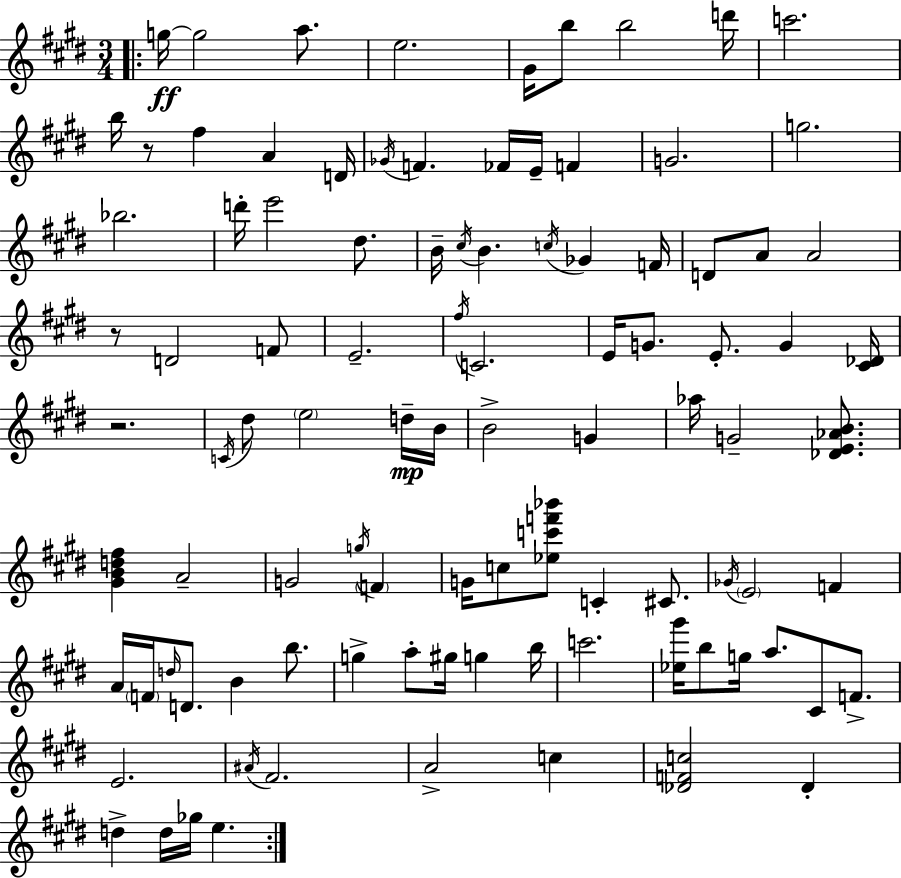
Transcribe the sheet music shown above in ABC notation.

X:1
T:
M:3/4
L:1/8
K:E
|: !ff!=g/2- =g4 a3/2 | e6 | G/2 b b4 =d'/2 | =c'6 |
b/2 z f2 A2 =D/2 | {/_G/2} =F3 _F/2 !tenuto!E/2 =F2 | =G6 | =g6 |
_b6 | .=d'/2 e'4 ^d3/2 | !tenuto!B/2 {/c/2} B3 {/=c/2} _G2 =F/2 | =D A A4 |
z =D4 =F | !tenuto!E6 | {/f/2} =C6 | E/2 =G3/2 .E3/2 =G2 [C_D]/2 |
z6 | {/=C/2} d e4 !mp!!tenuto!=d/2 B/2 | !accent!B4 =G2 | _a/2 !tenuto!=G4 [_DE_AB]3/2 |
[GB=df]2 !tenuto!A4 | =G4 {/=g/2} =F2 | =G/2 =c [_e=c'=f'_b'] .=C2 ^C3/2 | {/_G/2} E4 =F2 |
A/2 =F/2 {=d/2} =D3/2 B2 b3/2 | !accent!=g2 .a ^g/2 =g2 b/2 | =c'6 | [_eg']/2 b =g/2 a3/2 C !accent!=F3/2 |
E6 | {/^A/2} F6 | !accent!A4 =c2 | [_D=F=c]4 ._D2 |
!accent!=d2 =d/2 _g/2 e3 :|